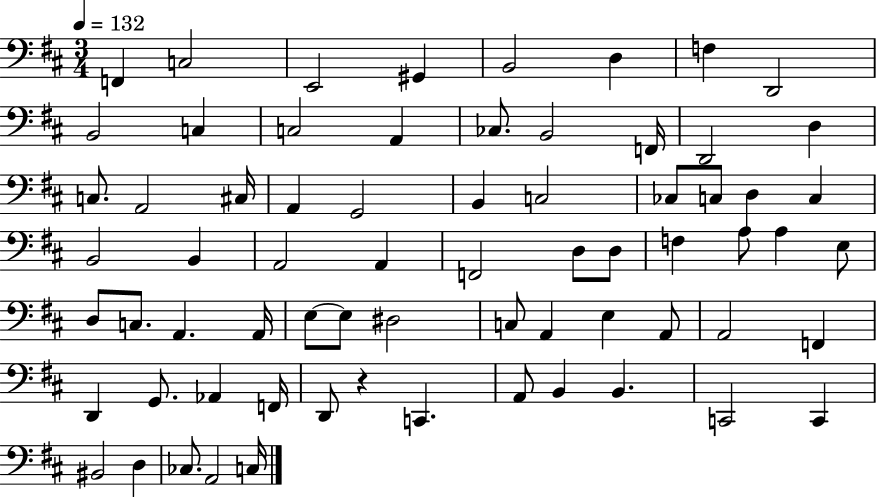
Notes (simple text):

F2/q C3/h E2/h G#2/q B2/h D3/q F3/q D2/h B2/h C3/q C3/h A2/q Cb3/e. B2/h F2/s D2/h D3/q C3/e. A2/h C#3/s A2/q G2/h B2/q C3/h Cb3/e C3/e D3/q C3/q B2/h B2/q A2/h A2/q F2/h D3/e D3/e F3/q A3/e A3/q E3/e D3/e C3/e. A2/q. A2/s E3/e E3/e D#3/h C3/e A2/q E3/q A2/e A2/h F2/q D2/q G2/e. Ab2/q F2/s D2/e R/q C2/q. A2/e B2/q B2/q. C2/h C2/q B#2/h D3/q Cb3/e. A2/h C3/s